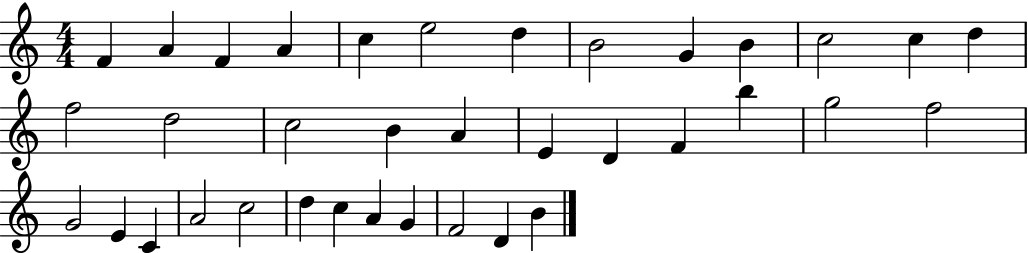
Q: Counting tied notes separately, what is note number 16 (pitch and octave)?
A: C5